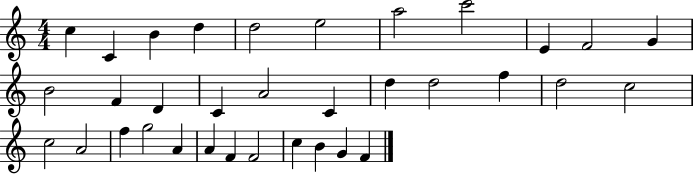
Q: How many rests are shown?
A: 0